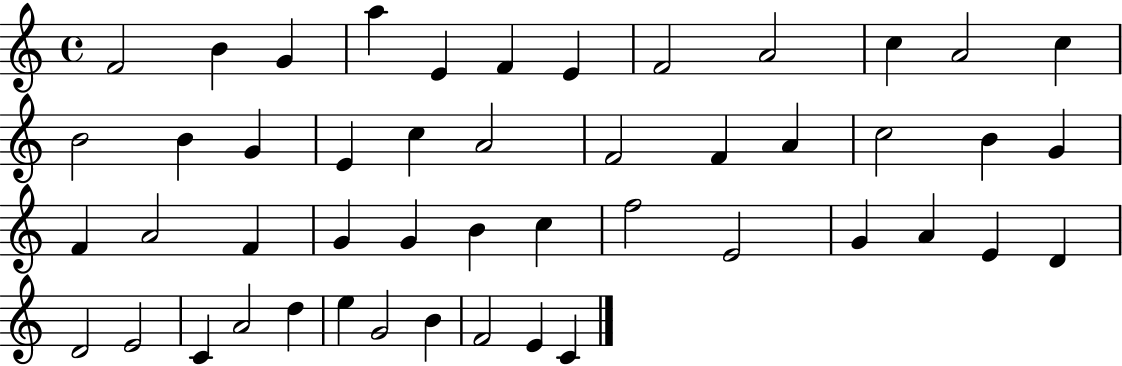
{
  \clef treble
  \time 4/4
  \defaultTimeSignature
  \key c \major
  f'2 b'4 g'4 | a''4 e'4 f'4 e'4 | f'2 a'2 | c''4 a'2 c''4 | \break b'2 b'4 g'4 | e'4 c''4 a'2 | f'2 f'4 a'4 | c''2 b'4 g'4 | \break f'4 a'2 f'4 | g'4 g'4 b'4 c''4 | f''2 e'2 | g'4 a'4 e'4 d'4 | \break d'2 e'2 | c'4 a'2 d''4 | e''4 g'2 b'4 | f'2 e'4 c'4 | \break \bar "|."
}